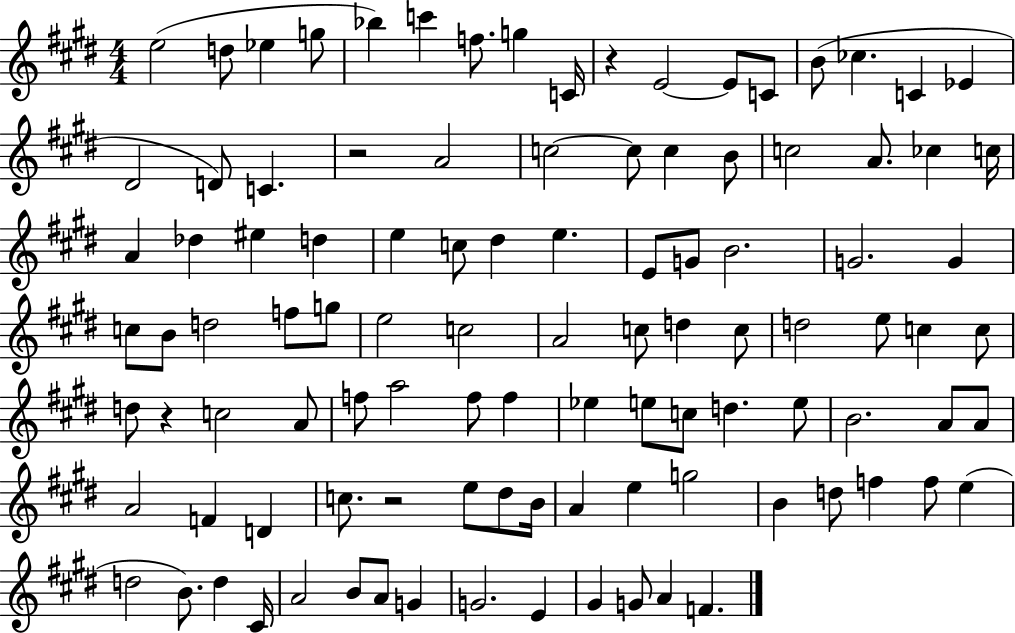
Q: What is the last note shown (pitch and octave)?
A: F4